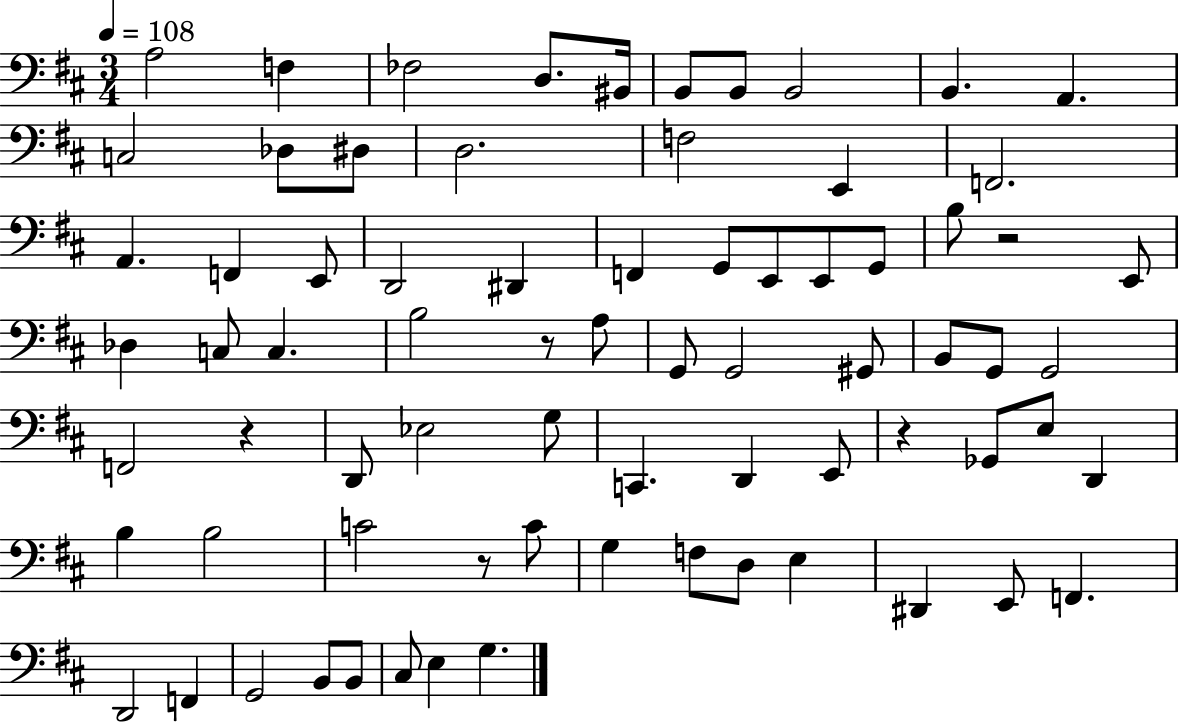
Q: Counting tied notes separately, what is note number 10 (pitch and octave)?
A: A2